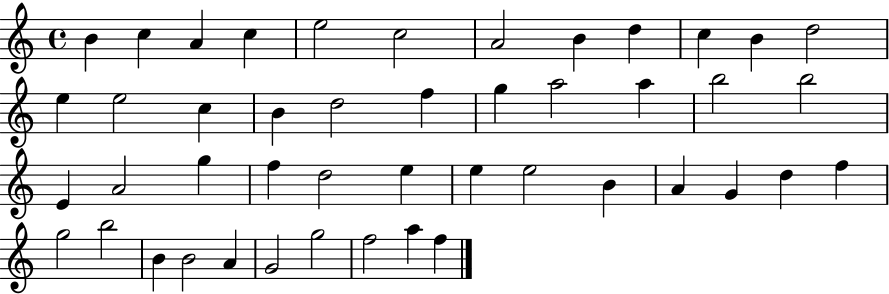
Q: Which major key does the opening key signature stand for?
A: C major